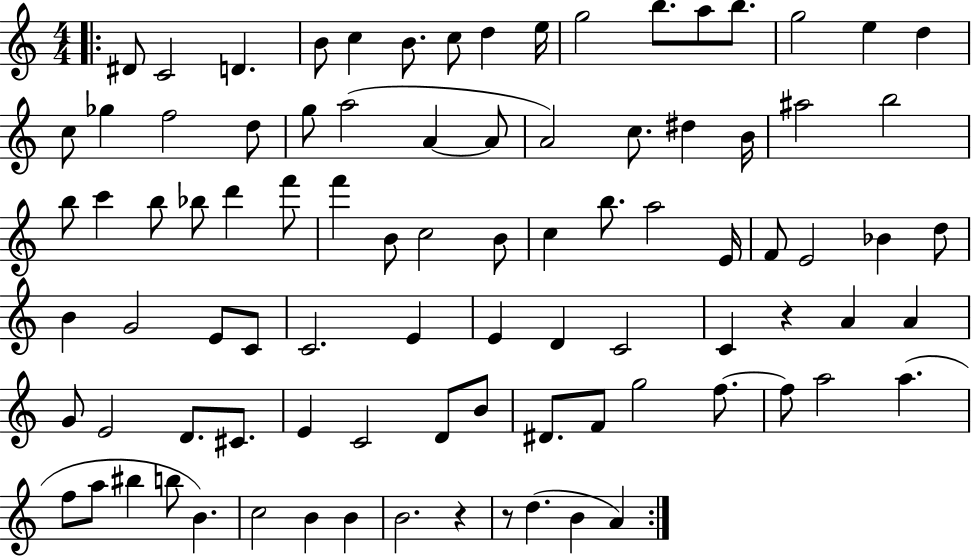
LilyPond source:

{
  \clef treble
  \numericTimeSignature
  \time 4/4
  \key c \major
  \repeat volta 2 { \bar ".|:" dis'8 c'2 d'4. | b'8 c''4 b'8. c''8 d''4 e''16 | g''2 b''8. a''8 b''8. | g''2 e''4 d''4 | \break c''8 ges''4 f''2 d''8 | g''8 a''2( a'4~ a'8 | a'2) c''8. dis''4 b'16 | ais''2 b''2 | \break b''8 c'''4 b''8 bes''8 d'''4 f'''8 | f'''4 b'8 c''2 b'8 | c''4 b''8. a''2 e'16 | f'8 e'2 bes'4 d''8 | \break b'4 g'2 e'8 c'8 | c'2. e'4 | e'4 d'4 c'2 | c'4 r4 a'4 a'4 | \break g'8 e'2 d'8. cis'8. | e'4 c'2 d'8 b'8 | dis'8. f'8 g''2 f''8.~ | f''8 a''2 a''4.( | \break f''8 a''8 bis''4 b''8 b'4.) | c''2 b'4 b'4 | b'2. r4 | r8 d''4.( b'4 a'4) | \break }
}